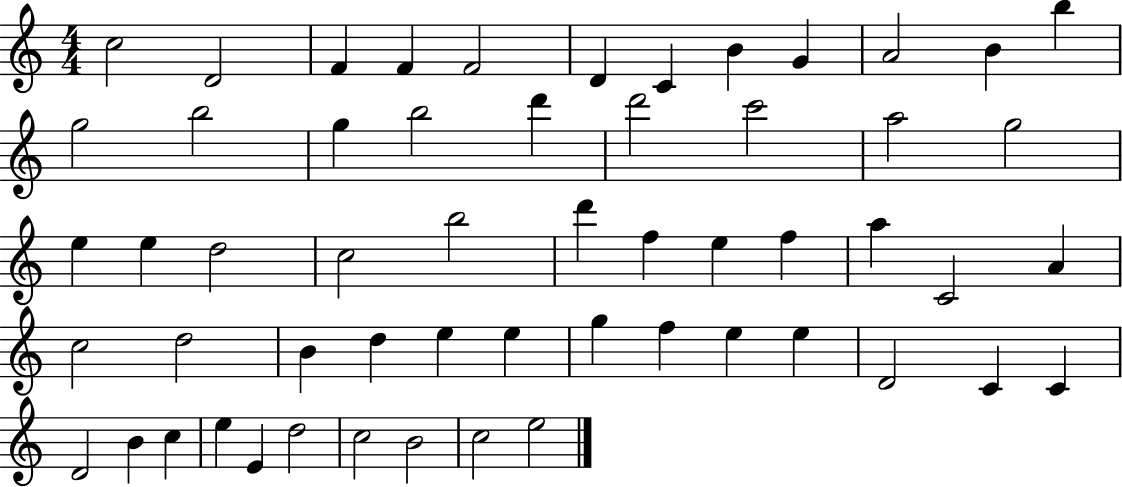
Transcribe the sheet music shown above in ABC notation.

X:1
T:
M:4/4
L:1/8
K:C
c4 D4 | F2 F2 F4 | D2 C2 B2 G2 | A4 B2 b2 |
g4 b4 | g2 b4 d'2 | d'4 c'4 | a4 g4 |
e2 e2 d4 | c4 b4 | d'2 f2 e2 f2 | a2 C4 A2 |
c4 d4 | B2 d2 e2 e2 | g2 f2 e2 e2 | D4 C2 C2 |
D4 B2 c2 | e2 E2 d4 | c4 B4 | c4 e4 |]